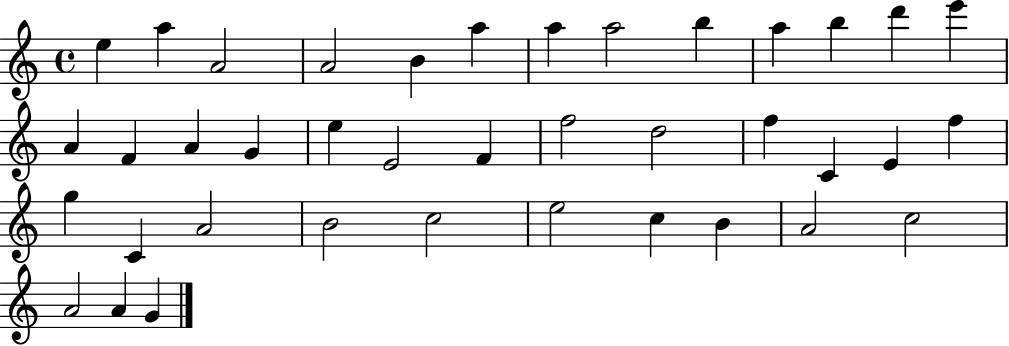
X:1
T:
M:C
L:1/8
K:C
e2 a2 A4 | A4 B2 a2 | a2 a4 b2 | a2 b2 d'2 e'2 |
A2 F2 A2 G2 | e2 E4 F2 | f4 d4 | f2 C2 E2 f2 |
g2 C2 A4 | B4 c4 | e4 c2 B2 | A4 c4 |
A4 A2 G2 |]